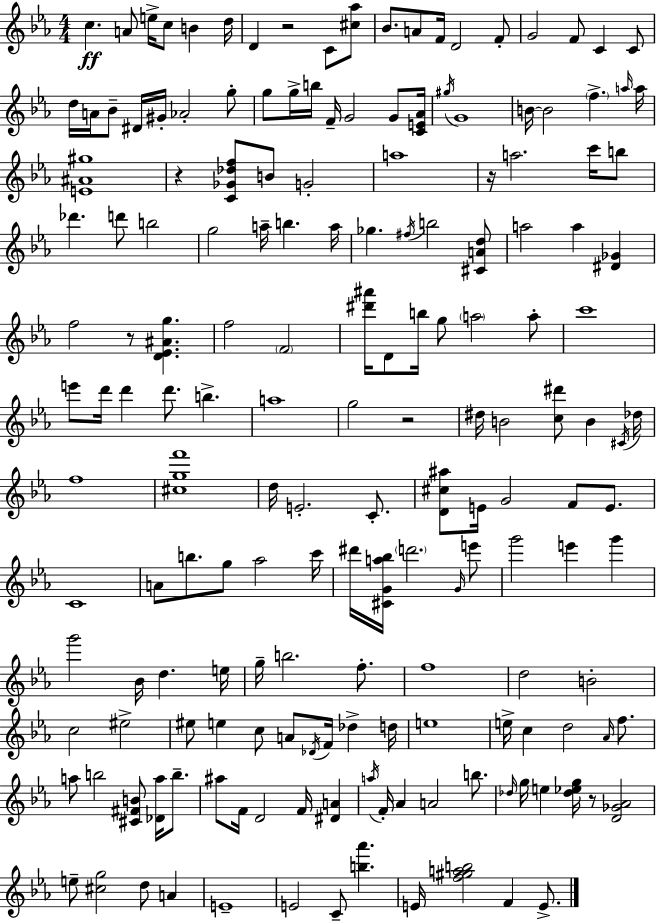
{
  \clef treble
  \numericTimeSignature
  \time 4/4
  \key c \minor
  c''4.\ff a'8 e''16-> c''8 b'4 d''16 | d'4 r2 c'8 <cis'' aes''>8 | bes'8. a'8 f'16 d'2 f'8-. | g'2 f'8 c'4 c'8 | \break d''16 a'16 bes'8-- dis'16 gis'16-. aes'2-. g''8-. | g''8 g''16-> b''16 f'16-- g'2 g'8 <c' e' aes'>16 | \acciaccatura { gis''16 } g'1 | b'16~ b'2 \parenthesize f''4.-> \grace { a''16 } a''16 | \break <e' ais' gis''>1 | r4 <c' ges' des'' f''>8 b'8 g'2-. | a''1 | r16 a''2. c'''16 b''8 | \break des'''4. d'''8 b''2 | g''2 a''16-- b''4. a''16 | ges''4. \acciaccatura { fis''16 } b''2 <cis' a' d''>8 | a''2 a''4 <dis' ges'>4 | \break f''2 r8 <d' ees' ais' g''>4. | f''2 \parenthesize f'2 | <dis''' ais'''>16 d'8 b''16 g''8 \parenthesize a''2 a''8-. | c'''1 | \break e'''8 d'''16 d'''4 d'''8. b''4.-> | a''1 | g''2 r2 | dis''16 b'2 <c'' dis'''>8 b'4 \acciaccatura { cis'16 } des''16 | \break f''1 | <cis'' g'' f'''>1 | d''16 e'2.-. c'8.-. | <d' cis'' ais''>8 e'16 g'2 f'8 e'8. | \break c'1 | a'8 b''8. g''8 aes''2 c'''16 | dis'''16 <cis' g' a'' bes''>16 \parenthesize d'''2. \grace { g'16 } e'''8 | g'''2 e'''4 g'''4 | \break g'''2 bes'16 d''4. e''16 | g''16-- b''2. f''8.-. | f''1 | d''2 b'2-. | \break c''2 eis''2-> | eis''8 e''4 c''8 a'8 \acciaccatura { des'16 } f'16 des''4-> d''16 | e''1 | e''16-> c''4 d''2 \grace { aes'16 } f''8. | \break a''8 b''2 <cis' fis' b'>8 <des' a''>16 b''8.-- | ais''8 f'16 d'2 f'16 <dis' a'>4 | \acciaccatura { a''16 } f'16-. aes'4 a'2 b''8. | \grace { des''16 } g''16 e''4 <des'' ees'' g''>16 r8 <d' ges' aes'>2 | \break e''8-- <cis'' g''>2 d''8 a'4 | e'1-- | e'2 c'8-- <b'' aes'''>4. | e'16 <f'' gis'' a'' b''>2 f'4 e'8.-> | \break \bar "|."
}